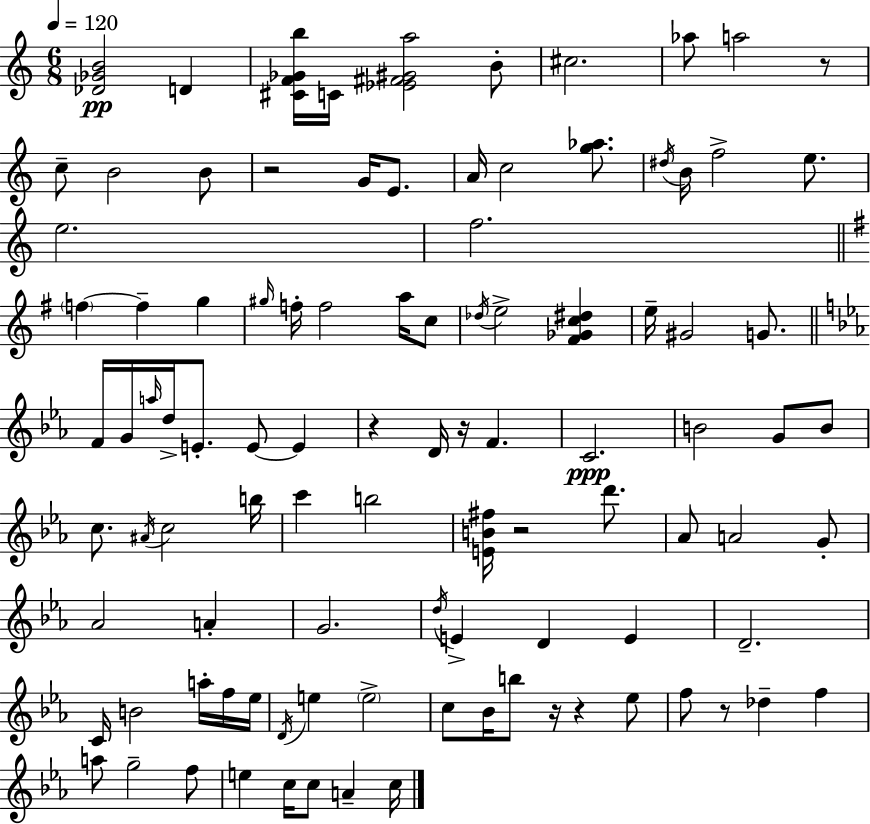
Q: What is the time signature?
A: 6/8